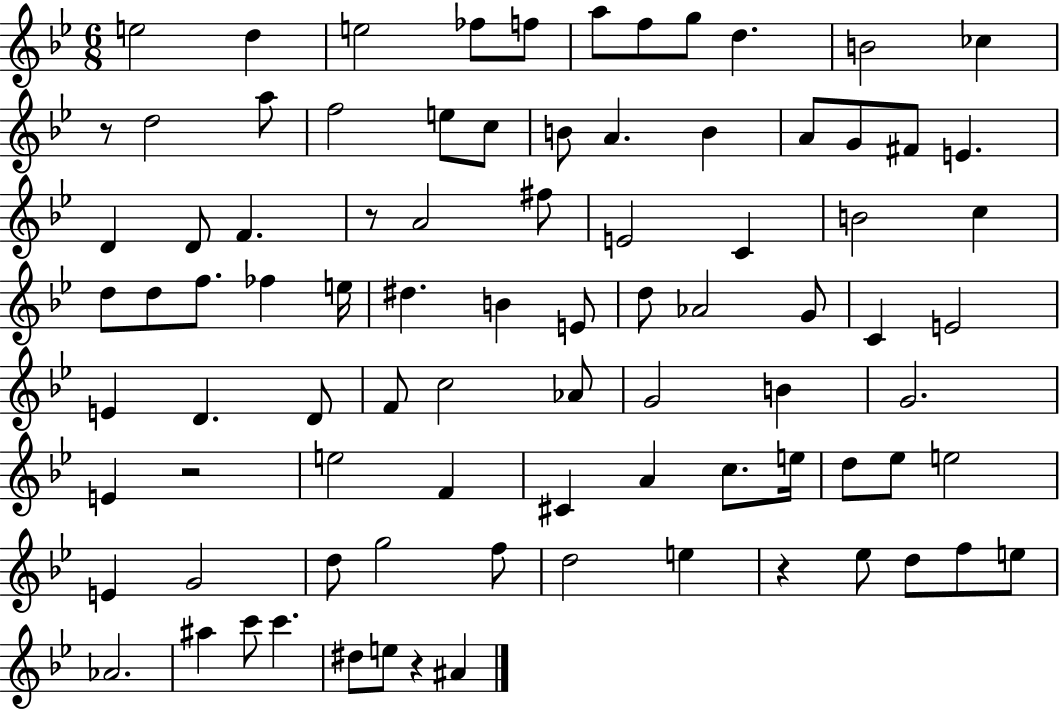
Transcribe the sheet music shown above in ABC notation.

X:1
T:
M:6/8
L:1/8
K:Bb
=e4 d2 | =e4 _f =f | a f g d3 | =B4 _c2 |
z d4 a | f4 =e c | =B A3 =B2 | A G ^F =E3 |
D2 D F3 | z A4 ^f | =E4 C2 | =B4 c2 |
d d f3/2 _f2 =e/2 | ^d3 =B2 =E | d _A4 G | C2 =E4 |
=E2 D3 D | F c4 _A | G4 =B2 | G6 |
=E2 z4 | =e4 F2 | ^C2 A2 =c3/2 =e/2 | d e =e4 |
=E2 G4 | d g4 f | d4 =e2 | z2 e d f =e |
_A6 | ^a2 c' c'3 | ^d =e z2 ^A2 |]